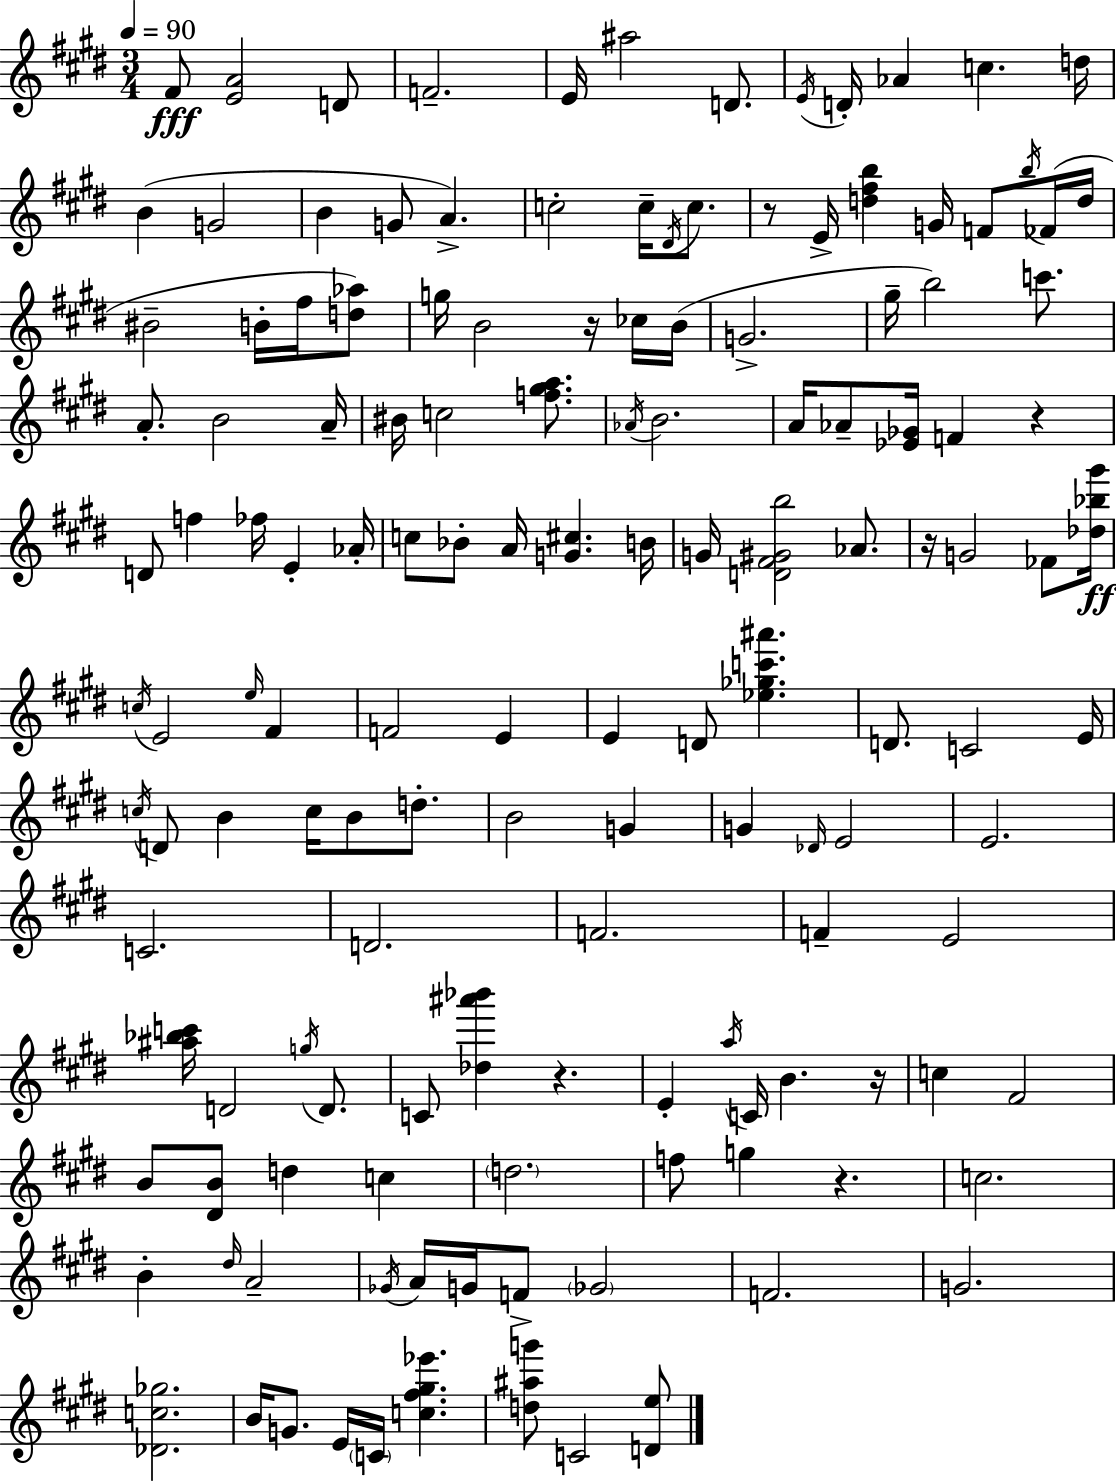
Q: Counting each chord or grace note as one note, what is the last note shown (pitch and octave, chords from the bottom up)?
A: [D4,E5]